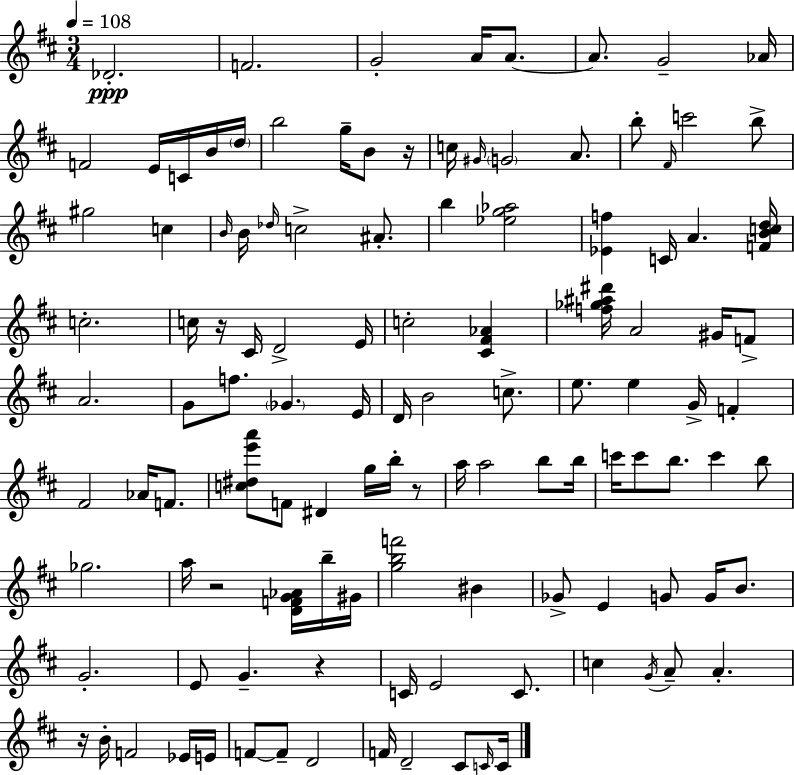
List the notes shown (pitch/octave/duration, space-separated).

Db4/h. F4/h. G4/h A4/s A4/e. A4/e. G4/h Ab4/s F4/h E4/s C4/s B4/s D5/s B5/h G5/s B4/e R/s C5/s {G#4/s} G4/h A4/e. B5/e {F#4/s} C6/h B5/e G#5/h C5/q {B4/s} B4/s {Db5/s} C5/h A#4/e. B5/q [Eb5,G5,Ab5]/h [Eb4,F5]/q C4/s A4/q. [F4,B4,C5,D5]/s C5/h. C5/s R/s C#4/s D4/h E4/s C5/h [C#4,F#4,Ab4]/q [F5,Gb5,A#5,D#6]/s A4/h G#4/s F4/e A4/h. G4/e F5/e. Gb4/q. E4/s D4/s B4/h C5/e. E5/e. E5/q G4/s F4/q F#4/h Ab4/s F4/e. [C5,D#5,E6,A6]/e F4/e D#4/q G5/s B5/s R/e A5/s A5/h B5/e B5/s C6/s C6/e B5/e. C6/q B5/e Gb5/h. A5/s R/h [D4,F4,G4,Ab4]/s B5/s G#4/s [G5,B5,F6]/h B#4/q Gb4/e E4/q G4/e G4/s B4/e. G4/h. E4/e G4/q. R/q C4/s E4/h C4/e. C5/q {G4/s} A4/e A4/q. R/s B4/s F4/h Eb4/s E4/s F4/e F4/e D4/h F4/s D4/h C#4/e {C4/s} C4/s